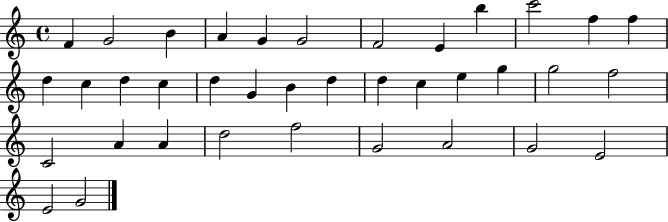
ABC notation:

X:1
T:
M:C
L:1/8
K:C
F2 G4 B2 | A2 G2 G4 | F4 E2 b2 | c'4 f2 f2 |
d2 c2 d2 c2 | d2 G2 B2 d2 | d2 c2 e2 g2 | g4 f4 |
C4 A2 A2 | d4 f4 | G4 A4 | G4 E4 |
E4 G4 |]